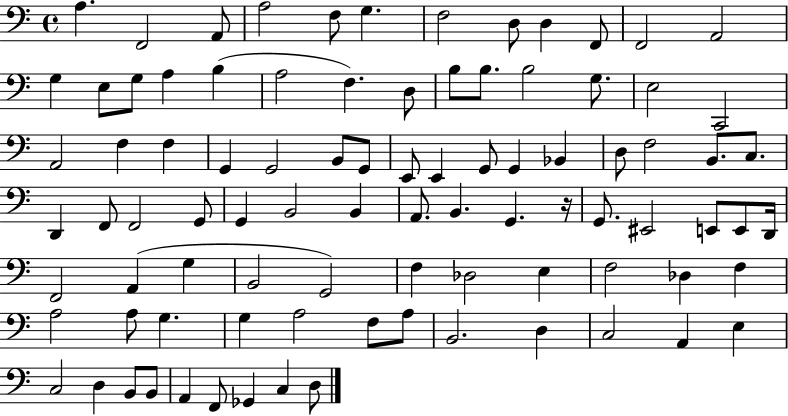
X:1
T:
M:C
L:1/8
K:C clef=bass
A,3 F,,4 A,, | A,4 F, G,3 | F,4 D, D,2 F,, | F,,4 A,,4 |
G,2 E, G, A,2 (B,2 | A,4 F,3) D, | B, B,3/2 B,4 G,3/2 | E,4 C,,4 |
A,,4 F,2 F,2 | G,,2 G,,4 B,, G,, | E,, E,,2 G,, G,,2 _B,,2 | D, F,4 B,,3/2 C,3/2 |
D,,2 F,, F,,4 G,, | G,,2 B,,4 B,,2 | A,,3/2 B,,3 G,,3 z/2 | G,,3/2 ^E,,4 =E,, =E,, D,,/2 |
F,,4 (A,,2 G,2 | B,,4 G,,4) | F,2 _D,4 E,2 | F,4 _D,2 F,2 |
A,4 A, G,3 | G,2 A,4 F, A, | B,,6 D,2 | C,4 A,,2 E,2 |
C,4 D,2 B,, B,, | A,,2 F,, _G,,2 C,2 D, |]